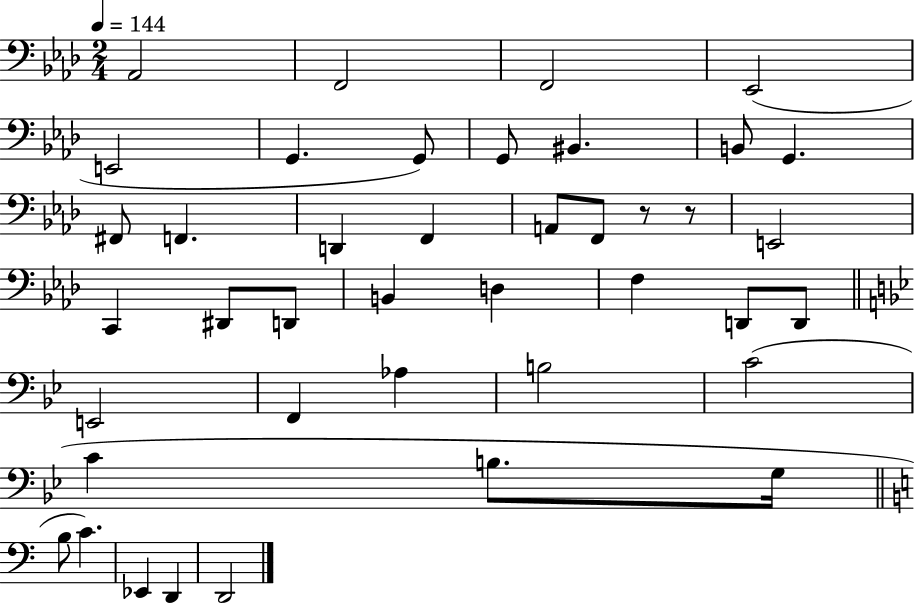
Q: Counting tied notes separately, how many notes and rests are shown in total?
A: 41